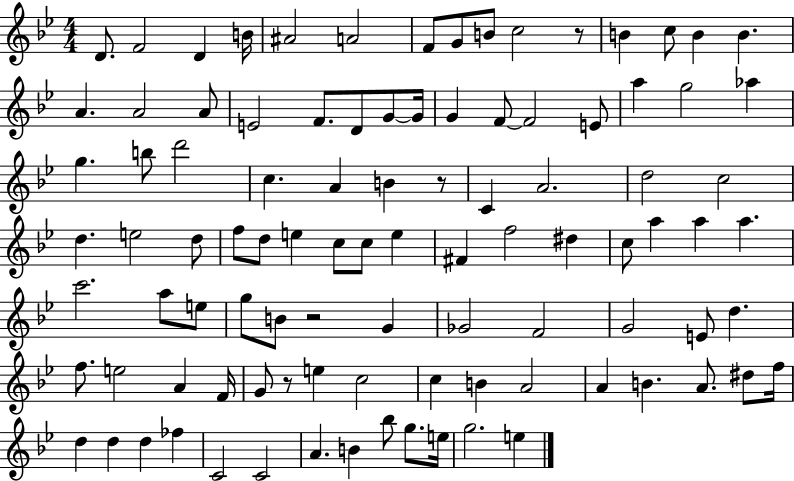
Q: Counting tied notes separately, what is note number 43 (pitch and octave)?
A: F5